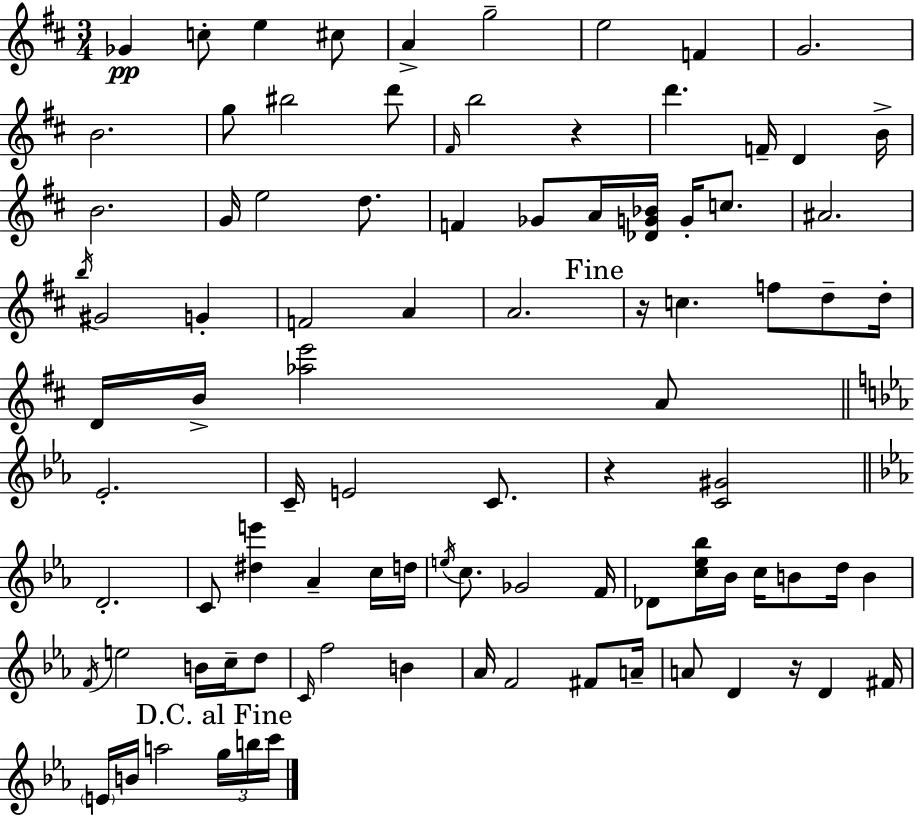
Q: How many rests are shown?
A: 4